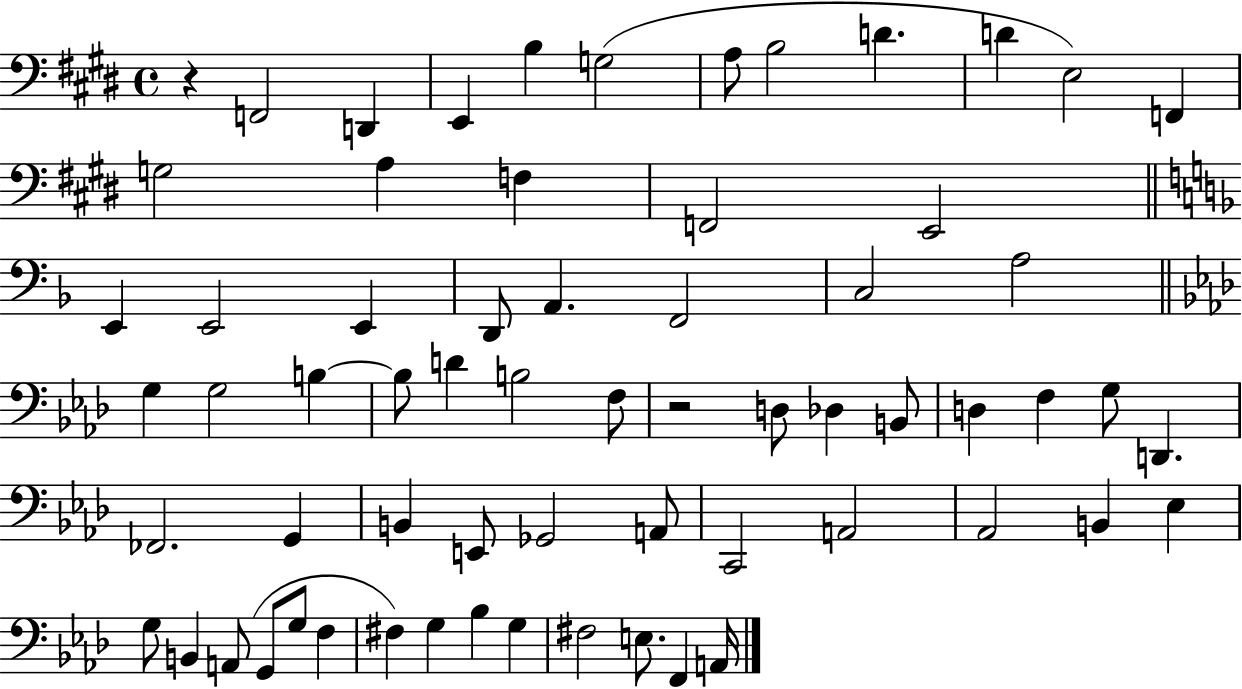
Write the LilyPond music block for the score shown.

{
  \clef bass
  \time 4/4
  \defaultTimeSignature
  \key e \major
  r4 f,2 d,4 | e,4 b4 g2( | a8 b2 d'4. | d'4 e2) f,4 | \break g2 a4 f4 | f,2 e,2 | \bar "||" \break \key d \minor e,4 e,2 e,4 | d,8 a,4. f,2 | c2 a2 | \bar "||" \break \key aes \major g4 g2 b4~ | b8 d'4 b2 f8 | r2 d8 des4 b,8 | d4 f4 g8 d,4. | \break fes,2. g,4 | b,4 e,8 ges,2 a,8 | c,2 a,2 | aes,2 b,4 ees4 | \break g8 b,4 a,8( g,8 g8 f4 | fis4) g4 bes4 g4 | fis2 e8. f,4 a,16 | \bar "|."
}